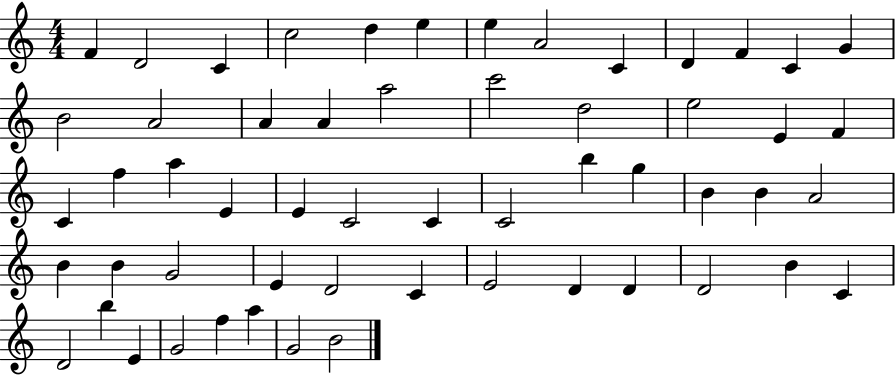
F4/q D4/h C4/q C5/h D5/q E5/q E5/q A4/h C4/q D4/q F4/q C4/q G4/q B4/h A4/h A4/q A4/q A5/h C6/h D5/h E5/h E4/q F4/q C4/q F5/q A5/q E4/q E4/q C4/h C4/q C4/h B5/q G5/q B4/q B4/q A4/h B4/q B4/q G4/h E4/q D4/h C4/q E4/h D4/q D4/q D4/h B4/q C4/q D4/h B5/q E4/q G4/h F5/q A5/q G4/h B4/h